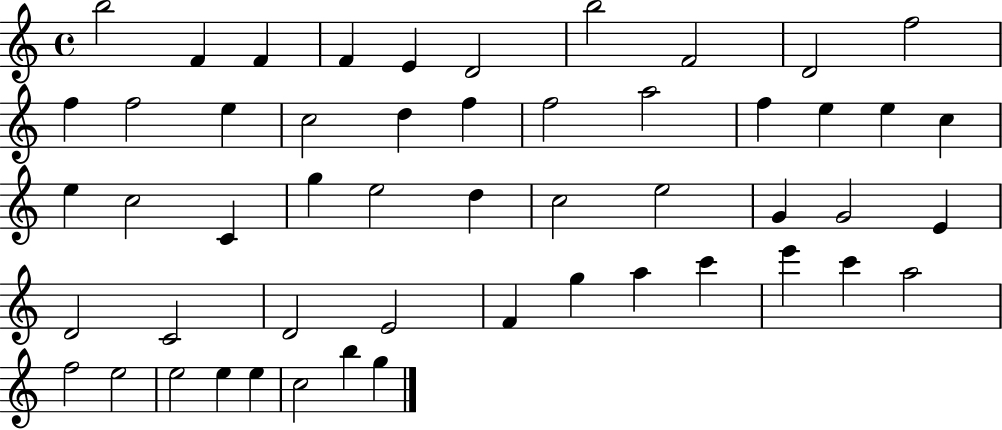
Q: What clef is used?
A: treble